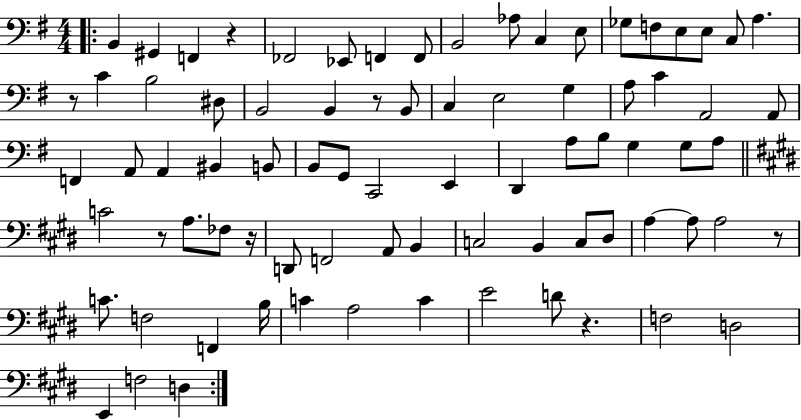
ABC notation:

X:1
T:
M:4/4
L:1/8
K:G clef=bass
|: B,,2 ^G,,2 =F,,2 z2 | _F,,4 _E,, =F,,2 =F,, | B,,4 _A, C,2 E, | _G, =F, E, E, C, A,3 |
z C2 B,4 ^D, | B,,4 B,,2 z B,, | C,2 E,4 G,2 | A, C2 A,,4 A,, |
=F,,2 A,, A,,2 ^B,,2 =B,, | B,, G,, C,,4 E,,2 | D,,2 A, B, G,2 G, A, ||
K:E clef=bass
=C4 z A,3/2 _F, z/2 | =D,, =F,,4 A,, B,,2 | =C,4 B,,2 =C, D, | A,2- A, A,4 z |
=C3/2 =F,4 =F,,2 B,/2 | =C2 A,4 =C2 | E4 =D z3 | =F,4 =D,4 |
E,,2 =F,4 =D,2 :|